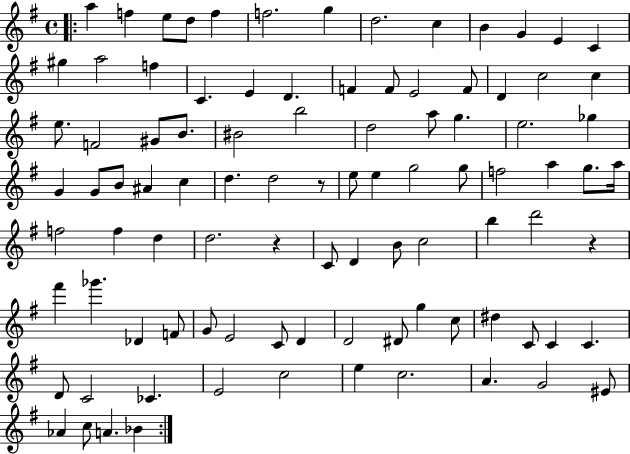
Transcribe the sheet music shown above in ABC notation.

X:1
T:
M:C
L:1/8
K:G
|: a2 =f2 e d =f2 | =f6 g2 | d6 c2 | B2 G2 E2 C2 |
^g2 a4 =f2 | C3 E2 D3 | =F2 =F E4 =F | D2 c4 c2 |
e3/2 =F4 ^G B3/2 | ^B4 =b4 | d4 a g3 | e6 _g2 |
G2 G B ^A2 c2 | d3 d4 z | e e2 g4 g | =f4 a2 g3/2 a/2 |
=f4 =f2 d2 | d6 z2 | C D2 B c4 | b2 d'4 z2 |
f'2 _g'3 _D2 =F | G E4 C D2 | D4 ^D g2 c | ^d2 C C2 C3 |
D C4 _C3 | E4 c4 | e2 c6 | A3 G4 ^E |
_A2 c =A3 _B2 :|